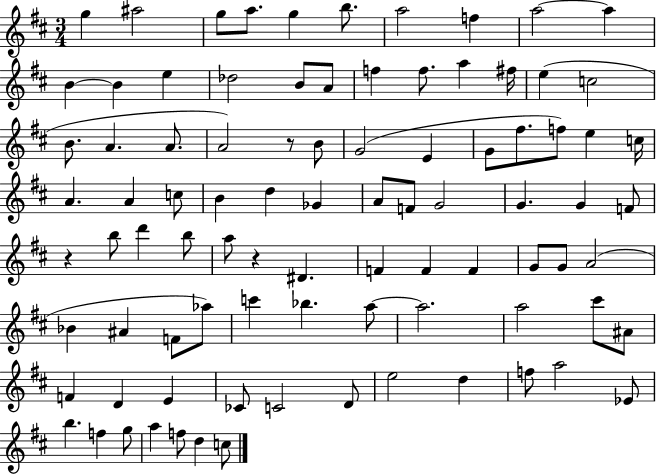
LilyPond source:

{
  \clef treble
  \numericTimeSignature
  \time 3/4
  \key d \major
  g''4 ais''2 | g''8 a''8. g''4 b''8. | a''2 f''4 | a''2~ a''4 | \break b'4~ b'4 e''4 | des''2 b'8 a'8 | f''4 f''8. a''4 fis''16 | e''4( c''2 | \break b'8. a'4. a'8. | a'2) r8 b'8 | g'2( e'4 | g'8 fis''8. f''8) e''4 c''16 | \break a'4. a'4 c''8 | b'4 d''4 ges'4 | a'8 f'8 g'2 | g'4. g'4 f'8 | \break r4 b''8 d'''4 b''8 | a''8 r4 dis'4. | f'4 f'4 f'4 | g'8 g'8 a'2( | \break bes'4 ais'4 f'8 aes''8) | c'''4 bes''4. a''8~ | a''2. | a''2 cis'''8 ais'8 | \break f'4 d'4 e'4 | ces'8 c'2 d'8 | e''2 d''4 | f''8 a''2 ees'8 | \break b''4. f''4 g''8 | a''4 f''8 d''4 c''8 | \bar "|."
}